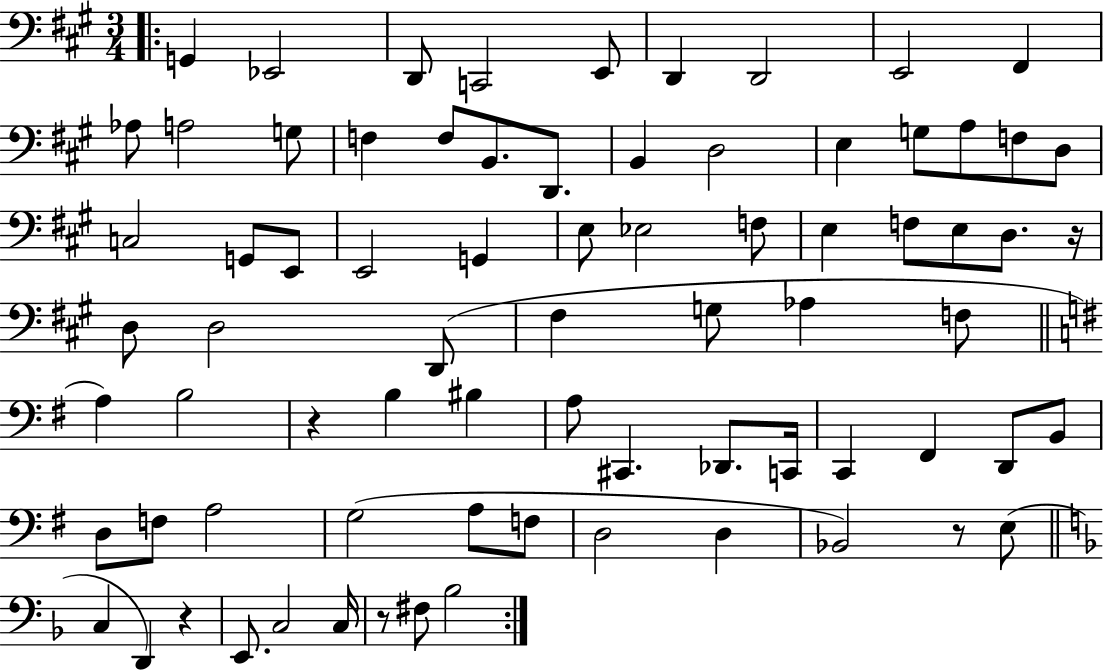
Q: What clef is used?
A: bass